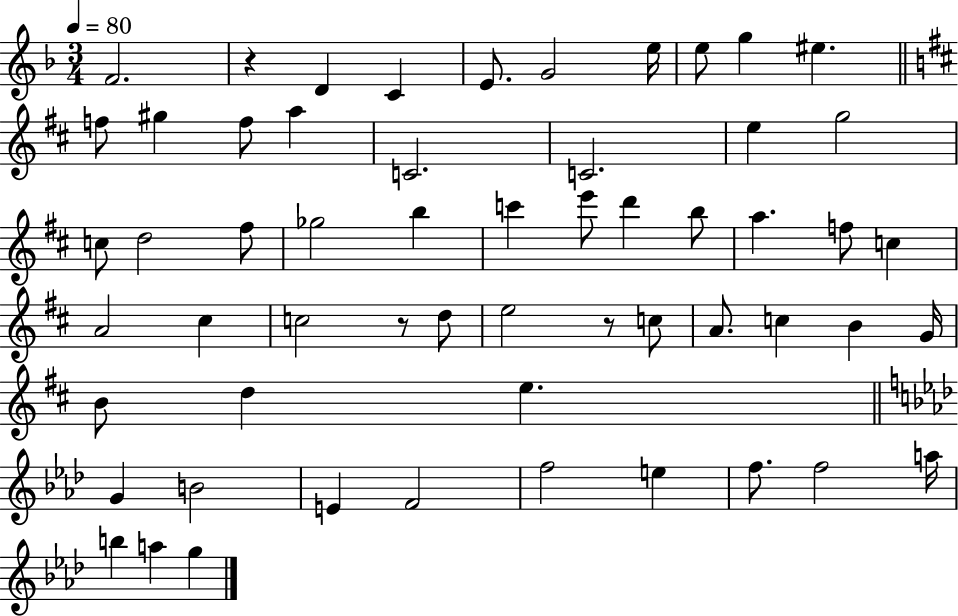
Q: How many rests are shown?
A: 3